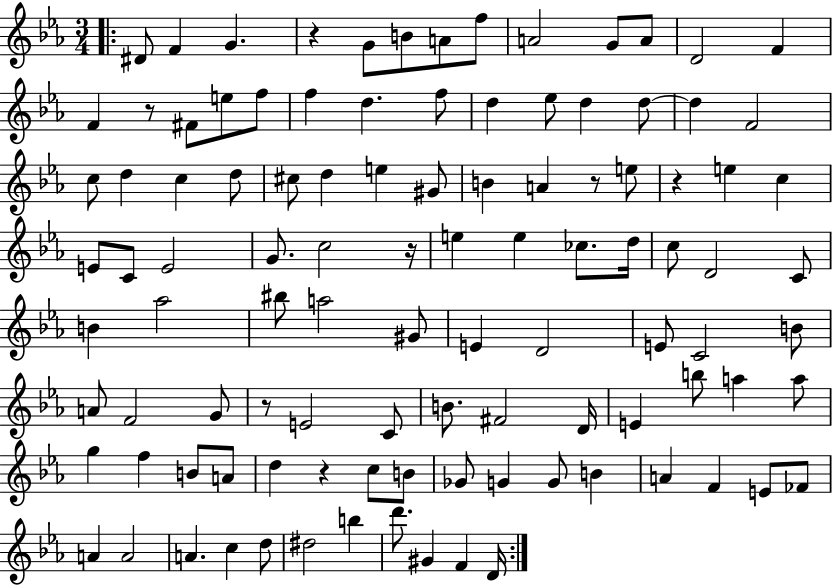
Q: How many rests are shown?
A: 7